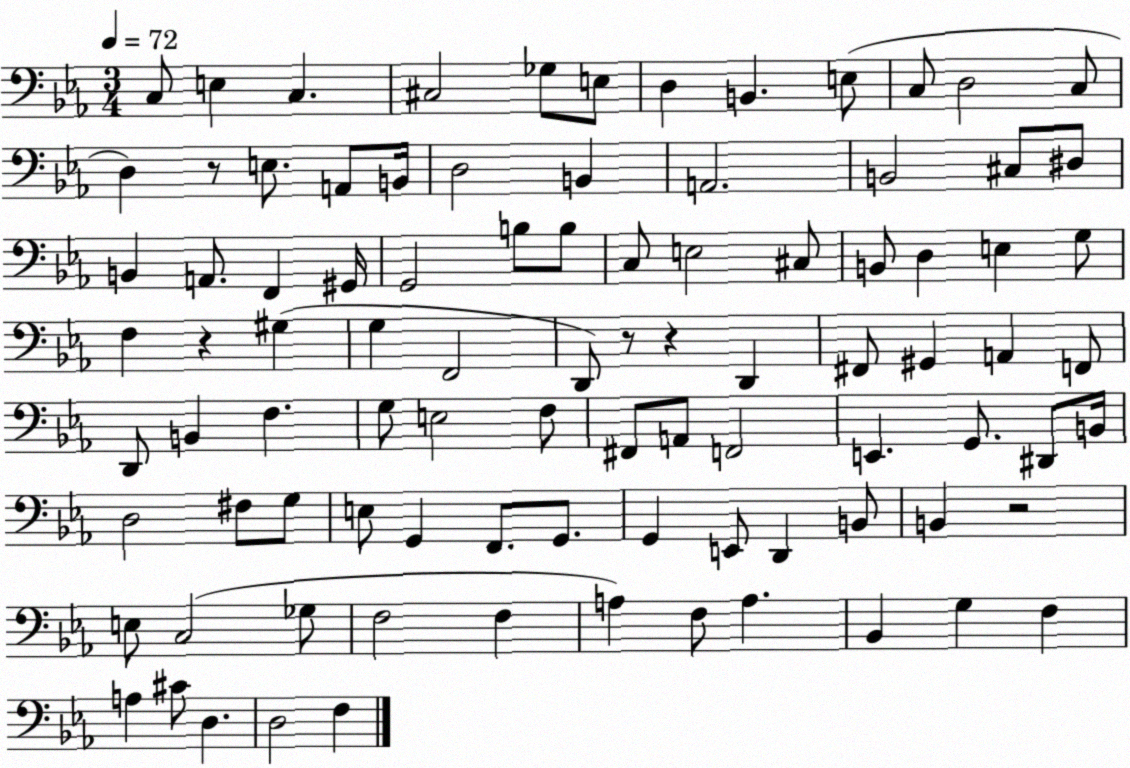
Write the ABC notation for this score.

X:1
T:
M:3/4
L:1/8
Q:1/4=72
K:Eb clef=bass
C, =E,2 C,3 | ^C,4 _G, =E, | D,2 =B,,3 (=E, | C, D,4 C, |
D,2) z =E,3/2 =A,, =B,,/2 | D,4 =B,,2 | =A,,6 | =B,,4 ^C, ^D, |
=B,,2 =A,,3/2 F,,2 ^G,,/2 | G,,4 =B, =B, | C, =E,4 ^C, | =B,, D,2 =E,2 G, |
F,2 z2 (^G,2 | G,2 F,,4 | D,,) z z2 D,,2 | ^F,, ^G,,2 =A,,2 =F,, |
D,, =B,,2 F,3 | G, =E,4 F, | ^F,, =A,, =F,,4 | =E,,3 G,,3/2 ^D,, =B,,/2 |
D,4 ^F, G, | =E, G,,2 F,,3/2 G,,3/2 | G,,2 =E,, D,,2 =B,, | =B,,2 z4 |
=E, (C,4 _G, | F,4 F,2 | =A,2) F, =A,3 | B,,2 G,2 F,2 |
=A,2 ^C D,3 | D,4 F,2 |]